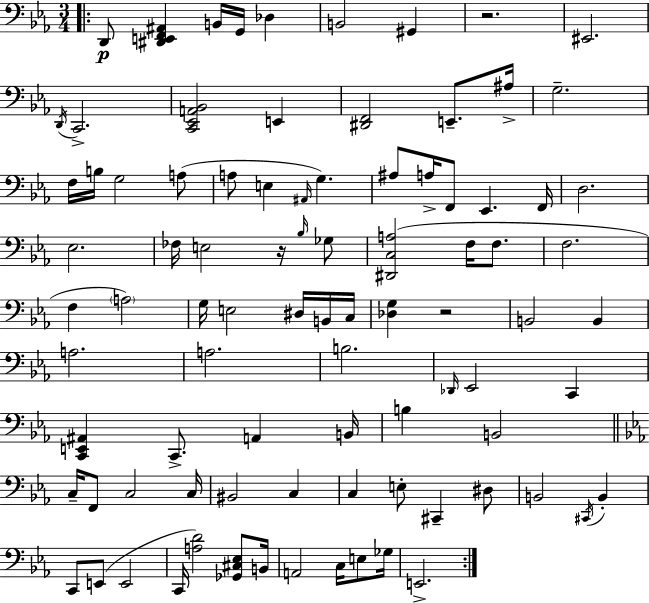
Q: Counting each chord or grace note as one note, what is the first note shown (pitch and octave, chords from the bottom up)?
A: D2